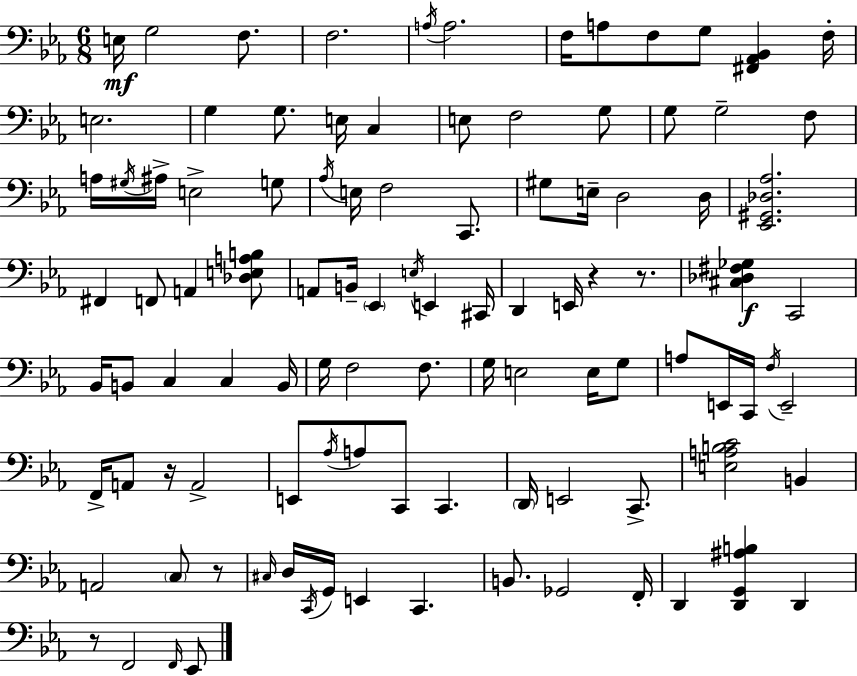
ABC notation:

X:1
T:
M:6/8
L:1/8
K:Cm clef=bass
!mf!=E,/2 G,4 F,3/2 | F,6 | {/=A,/2} =A,6 | F,/2 =A, F, G, [^F,,_A,,B,,]2 .=F,/2 |
=E,6 | G,2 G,3/2 =E,/2 C,2 | =E, F,4 G, | G, !tenuto!G,4 F, |
=A,/2 {/^G,/2} !accent!^A,/2 !accent!=E,4 =G, | {/A,/2} =E,/2 F,4 C,,3/2 | ^G, !tenuto!=E,/2 D,4 D,/2 | [E,,^G,,_D,A,]6 |
^F,,2 =F,, =A,,2 [_D,=E,=A,=B,] | =A,, !tenuto!=B,,/2 E,,2 {/=E,/2} =E,,2 ^C,,/2 | D,,2 =E,,/2 z2 z3/2 | !f![^C,_D,^F,_G,]2 =C,,4 |
B,,/2 =B,, C,2 C,2 =B,,/2 | G,/2 F,4 F,3/2 | G,/2 =E,4 =E,/2 G, | =A, =E,,/2 C,,/2 {/F,/2} !tenuto!=E,,4 |
!accent!F,,/2 =A,, z/2 !accent!=A,,4 | =E,, {/A,/2} =A, C,, C,,3 | D,,/2 =E,,4 !accent!C,,3/2 | [=E,=A,=B,C]4 =B,,2 |
=A,,4 C, z | {^C,/2} D,/2 {/=C,,/2} G,,/2 =E,,2 =C,,3 | =B,,3/2 _G,,4 .F,,/2 | D,,2 [D,,G,,^A,=B,]2 D,,2 |
z F,,4 {F,,/2} E,, |]